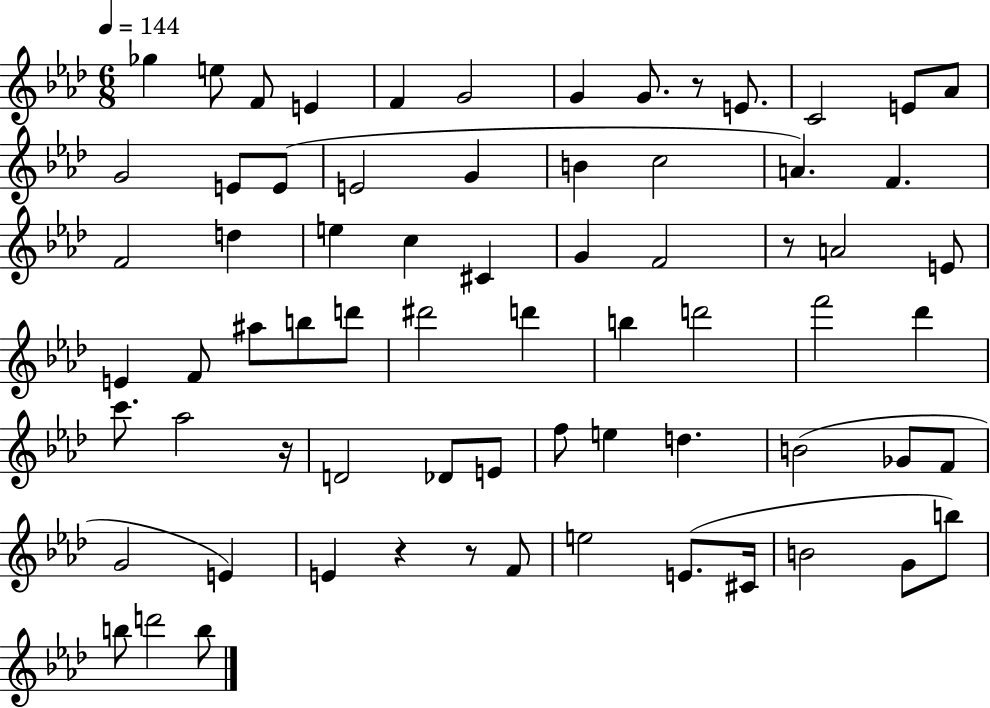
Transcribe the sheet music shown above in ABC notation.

X:1
T:
M:6/8
L:1/8
Q:1/4=144
K:Ab
_g2 =e F =E2 | F2 G4 | G2 G3/2 z =E3/2 | C4 =E A |
G4 =E (=E | =E4 G2 | =B2 c4 | =A3) F3 |
F4 =d2 | =e2 c2 ^C2 | G2 F4 | z =A4 =E |
=E2 F ^a =b =d' | ^d'4 =d'2 | =b2 =d'4 | f'4 d'2 |
c'3/2 a4 z/2 | =D4 _D =E | f =e2 =d3 | (=B4 _G F |
G4 =E2) | =E2 z2 z F | =e4 (=E3/2 ^C/2 | =B4 G =b) |
=b =d'4 =b |]